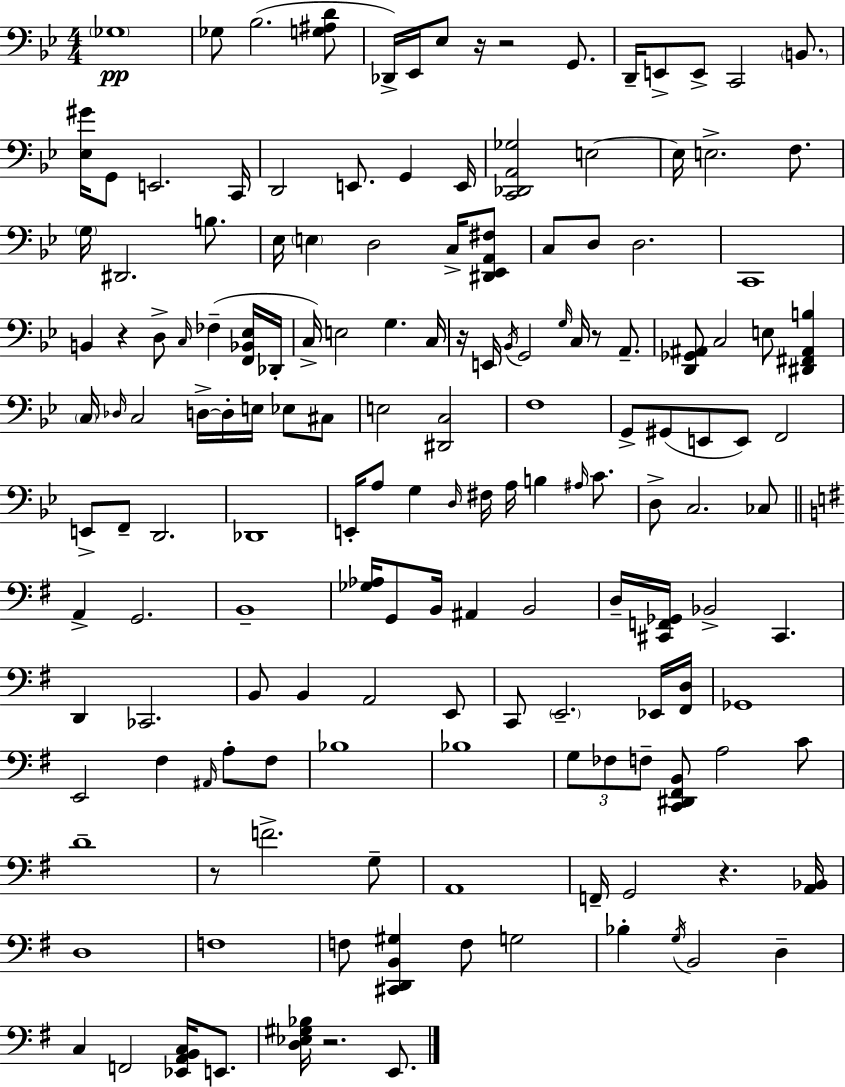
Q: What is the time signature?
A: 4/4